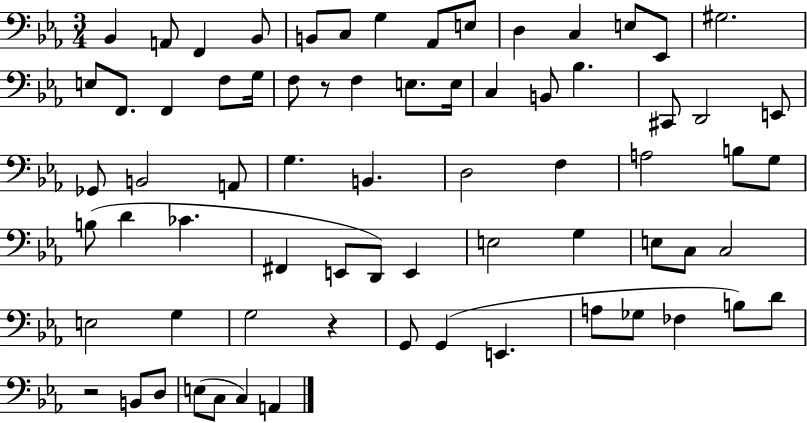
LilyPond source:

{
  \clef bass
  \numericTimeSignature
  \time 3/4
  \key ees \major
  bes,4 a,8 f,4 bes,8 | b,8 c8 g4 aes,8 e8 | d4 c4 e8 ees,8 | gis2. | \break e8 f,8. f,4 f8 g16 | f8 r8 f4 e8. e16 | c4 b,8 bes4. | cis,8 d,2 e,8 | \break ges,8 b,2 a,8 | g4. b,4. | d2 f4 | a2 b8 g8 | \break b8( d'4 ces'4. | fis,4 e,8 d,8) e,4 | e2 g4 | e8 c8 c2 | \break e2 g4 | g2 r4 | g,8 g,4( e,4. | a8 ges8 fes4 b8) d'8 | \break r2 b,8 d8 | e8( c8 c4) a,4 | \bar "|."
}